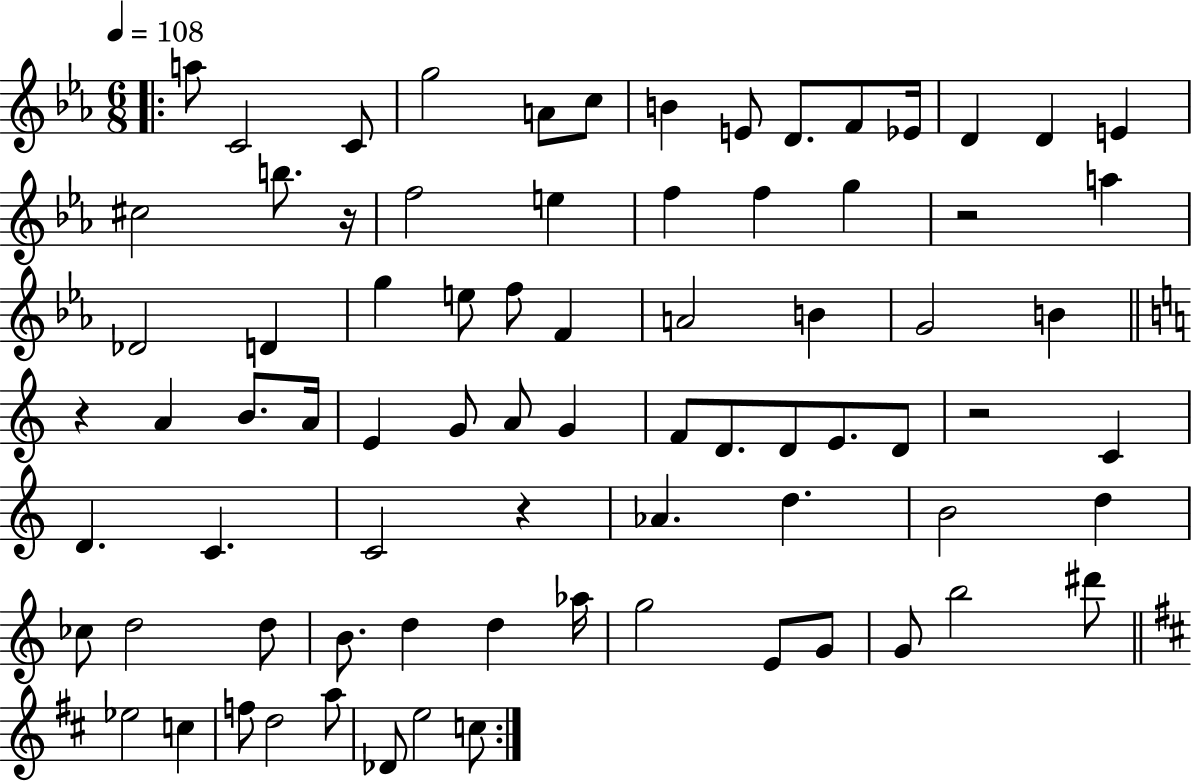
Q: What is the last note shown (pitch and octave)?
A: C5